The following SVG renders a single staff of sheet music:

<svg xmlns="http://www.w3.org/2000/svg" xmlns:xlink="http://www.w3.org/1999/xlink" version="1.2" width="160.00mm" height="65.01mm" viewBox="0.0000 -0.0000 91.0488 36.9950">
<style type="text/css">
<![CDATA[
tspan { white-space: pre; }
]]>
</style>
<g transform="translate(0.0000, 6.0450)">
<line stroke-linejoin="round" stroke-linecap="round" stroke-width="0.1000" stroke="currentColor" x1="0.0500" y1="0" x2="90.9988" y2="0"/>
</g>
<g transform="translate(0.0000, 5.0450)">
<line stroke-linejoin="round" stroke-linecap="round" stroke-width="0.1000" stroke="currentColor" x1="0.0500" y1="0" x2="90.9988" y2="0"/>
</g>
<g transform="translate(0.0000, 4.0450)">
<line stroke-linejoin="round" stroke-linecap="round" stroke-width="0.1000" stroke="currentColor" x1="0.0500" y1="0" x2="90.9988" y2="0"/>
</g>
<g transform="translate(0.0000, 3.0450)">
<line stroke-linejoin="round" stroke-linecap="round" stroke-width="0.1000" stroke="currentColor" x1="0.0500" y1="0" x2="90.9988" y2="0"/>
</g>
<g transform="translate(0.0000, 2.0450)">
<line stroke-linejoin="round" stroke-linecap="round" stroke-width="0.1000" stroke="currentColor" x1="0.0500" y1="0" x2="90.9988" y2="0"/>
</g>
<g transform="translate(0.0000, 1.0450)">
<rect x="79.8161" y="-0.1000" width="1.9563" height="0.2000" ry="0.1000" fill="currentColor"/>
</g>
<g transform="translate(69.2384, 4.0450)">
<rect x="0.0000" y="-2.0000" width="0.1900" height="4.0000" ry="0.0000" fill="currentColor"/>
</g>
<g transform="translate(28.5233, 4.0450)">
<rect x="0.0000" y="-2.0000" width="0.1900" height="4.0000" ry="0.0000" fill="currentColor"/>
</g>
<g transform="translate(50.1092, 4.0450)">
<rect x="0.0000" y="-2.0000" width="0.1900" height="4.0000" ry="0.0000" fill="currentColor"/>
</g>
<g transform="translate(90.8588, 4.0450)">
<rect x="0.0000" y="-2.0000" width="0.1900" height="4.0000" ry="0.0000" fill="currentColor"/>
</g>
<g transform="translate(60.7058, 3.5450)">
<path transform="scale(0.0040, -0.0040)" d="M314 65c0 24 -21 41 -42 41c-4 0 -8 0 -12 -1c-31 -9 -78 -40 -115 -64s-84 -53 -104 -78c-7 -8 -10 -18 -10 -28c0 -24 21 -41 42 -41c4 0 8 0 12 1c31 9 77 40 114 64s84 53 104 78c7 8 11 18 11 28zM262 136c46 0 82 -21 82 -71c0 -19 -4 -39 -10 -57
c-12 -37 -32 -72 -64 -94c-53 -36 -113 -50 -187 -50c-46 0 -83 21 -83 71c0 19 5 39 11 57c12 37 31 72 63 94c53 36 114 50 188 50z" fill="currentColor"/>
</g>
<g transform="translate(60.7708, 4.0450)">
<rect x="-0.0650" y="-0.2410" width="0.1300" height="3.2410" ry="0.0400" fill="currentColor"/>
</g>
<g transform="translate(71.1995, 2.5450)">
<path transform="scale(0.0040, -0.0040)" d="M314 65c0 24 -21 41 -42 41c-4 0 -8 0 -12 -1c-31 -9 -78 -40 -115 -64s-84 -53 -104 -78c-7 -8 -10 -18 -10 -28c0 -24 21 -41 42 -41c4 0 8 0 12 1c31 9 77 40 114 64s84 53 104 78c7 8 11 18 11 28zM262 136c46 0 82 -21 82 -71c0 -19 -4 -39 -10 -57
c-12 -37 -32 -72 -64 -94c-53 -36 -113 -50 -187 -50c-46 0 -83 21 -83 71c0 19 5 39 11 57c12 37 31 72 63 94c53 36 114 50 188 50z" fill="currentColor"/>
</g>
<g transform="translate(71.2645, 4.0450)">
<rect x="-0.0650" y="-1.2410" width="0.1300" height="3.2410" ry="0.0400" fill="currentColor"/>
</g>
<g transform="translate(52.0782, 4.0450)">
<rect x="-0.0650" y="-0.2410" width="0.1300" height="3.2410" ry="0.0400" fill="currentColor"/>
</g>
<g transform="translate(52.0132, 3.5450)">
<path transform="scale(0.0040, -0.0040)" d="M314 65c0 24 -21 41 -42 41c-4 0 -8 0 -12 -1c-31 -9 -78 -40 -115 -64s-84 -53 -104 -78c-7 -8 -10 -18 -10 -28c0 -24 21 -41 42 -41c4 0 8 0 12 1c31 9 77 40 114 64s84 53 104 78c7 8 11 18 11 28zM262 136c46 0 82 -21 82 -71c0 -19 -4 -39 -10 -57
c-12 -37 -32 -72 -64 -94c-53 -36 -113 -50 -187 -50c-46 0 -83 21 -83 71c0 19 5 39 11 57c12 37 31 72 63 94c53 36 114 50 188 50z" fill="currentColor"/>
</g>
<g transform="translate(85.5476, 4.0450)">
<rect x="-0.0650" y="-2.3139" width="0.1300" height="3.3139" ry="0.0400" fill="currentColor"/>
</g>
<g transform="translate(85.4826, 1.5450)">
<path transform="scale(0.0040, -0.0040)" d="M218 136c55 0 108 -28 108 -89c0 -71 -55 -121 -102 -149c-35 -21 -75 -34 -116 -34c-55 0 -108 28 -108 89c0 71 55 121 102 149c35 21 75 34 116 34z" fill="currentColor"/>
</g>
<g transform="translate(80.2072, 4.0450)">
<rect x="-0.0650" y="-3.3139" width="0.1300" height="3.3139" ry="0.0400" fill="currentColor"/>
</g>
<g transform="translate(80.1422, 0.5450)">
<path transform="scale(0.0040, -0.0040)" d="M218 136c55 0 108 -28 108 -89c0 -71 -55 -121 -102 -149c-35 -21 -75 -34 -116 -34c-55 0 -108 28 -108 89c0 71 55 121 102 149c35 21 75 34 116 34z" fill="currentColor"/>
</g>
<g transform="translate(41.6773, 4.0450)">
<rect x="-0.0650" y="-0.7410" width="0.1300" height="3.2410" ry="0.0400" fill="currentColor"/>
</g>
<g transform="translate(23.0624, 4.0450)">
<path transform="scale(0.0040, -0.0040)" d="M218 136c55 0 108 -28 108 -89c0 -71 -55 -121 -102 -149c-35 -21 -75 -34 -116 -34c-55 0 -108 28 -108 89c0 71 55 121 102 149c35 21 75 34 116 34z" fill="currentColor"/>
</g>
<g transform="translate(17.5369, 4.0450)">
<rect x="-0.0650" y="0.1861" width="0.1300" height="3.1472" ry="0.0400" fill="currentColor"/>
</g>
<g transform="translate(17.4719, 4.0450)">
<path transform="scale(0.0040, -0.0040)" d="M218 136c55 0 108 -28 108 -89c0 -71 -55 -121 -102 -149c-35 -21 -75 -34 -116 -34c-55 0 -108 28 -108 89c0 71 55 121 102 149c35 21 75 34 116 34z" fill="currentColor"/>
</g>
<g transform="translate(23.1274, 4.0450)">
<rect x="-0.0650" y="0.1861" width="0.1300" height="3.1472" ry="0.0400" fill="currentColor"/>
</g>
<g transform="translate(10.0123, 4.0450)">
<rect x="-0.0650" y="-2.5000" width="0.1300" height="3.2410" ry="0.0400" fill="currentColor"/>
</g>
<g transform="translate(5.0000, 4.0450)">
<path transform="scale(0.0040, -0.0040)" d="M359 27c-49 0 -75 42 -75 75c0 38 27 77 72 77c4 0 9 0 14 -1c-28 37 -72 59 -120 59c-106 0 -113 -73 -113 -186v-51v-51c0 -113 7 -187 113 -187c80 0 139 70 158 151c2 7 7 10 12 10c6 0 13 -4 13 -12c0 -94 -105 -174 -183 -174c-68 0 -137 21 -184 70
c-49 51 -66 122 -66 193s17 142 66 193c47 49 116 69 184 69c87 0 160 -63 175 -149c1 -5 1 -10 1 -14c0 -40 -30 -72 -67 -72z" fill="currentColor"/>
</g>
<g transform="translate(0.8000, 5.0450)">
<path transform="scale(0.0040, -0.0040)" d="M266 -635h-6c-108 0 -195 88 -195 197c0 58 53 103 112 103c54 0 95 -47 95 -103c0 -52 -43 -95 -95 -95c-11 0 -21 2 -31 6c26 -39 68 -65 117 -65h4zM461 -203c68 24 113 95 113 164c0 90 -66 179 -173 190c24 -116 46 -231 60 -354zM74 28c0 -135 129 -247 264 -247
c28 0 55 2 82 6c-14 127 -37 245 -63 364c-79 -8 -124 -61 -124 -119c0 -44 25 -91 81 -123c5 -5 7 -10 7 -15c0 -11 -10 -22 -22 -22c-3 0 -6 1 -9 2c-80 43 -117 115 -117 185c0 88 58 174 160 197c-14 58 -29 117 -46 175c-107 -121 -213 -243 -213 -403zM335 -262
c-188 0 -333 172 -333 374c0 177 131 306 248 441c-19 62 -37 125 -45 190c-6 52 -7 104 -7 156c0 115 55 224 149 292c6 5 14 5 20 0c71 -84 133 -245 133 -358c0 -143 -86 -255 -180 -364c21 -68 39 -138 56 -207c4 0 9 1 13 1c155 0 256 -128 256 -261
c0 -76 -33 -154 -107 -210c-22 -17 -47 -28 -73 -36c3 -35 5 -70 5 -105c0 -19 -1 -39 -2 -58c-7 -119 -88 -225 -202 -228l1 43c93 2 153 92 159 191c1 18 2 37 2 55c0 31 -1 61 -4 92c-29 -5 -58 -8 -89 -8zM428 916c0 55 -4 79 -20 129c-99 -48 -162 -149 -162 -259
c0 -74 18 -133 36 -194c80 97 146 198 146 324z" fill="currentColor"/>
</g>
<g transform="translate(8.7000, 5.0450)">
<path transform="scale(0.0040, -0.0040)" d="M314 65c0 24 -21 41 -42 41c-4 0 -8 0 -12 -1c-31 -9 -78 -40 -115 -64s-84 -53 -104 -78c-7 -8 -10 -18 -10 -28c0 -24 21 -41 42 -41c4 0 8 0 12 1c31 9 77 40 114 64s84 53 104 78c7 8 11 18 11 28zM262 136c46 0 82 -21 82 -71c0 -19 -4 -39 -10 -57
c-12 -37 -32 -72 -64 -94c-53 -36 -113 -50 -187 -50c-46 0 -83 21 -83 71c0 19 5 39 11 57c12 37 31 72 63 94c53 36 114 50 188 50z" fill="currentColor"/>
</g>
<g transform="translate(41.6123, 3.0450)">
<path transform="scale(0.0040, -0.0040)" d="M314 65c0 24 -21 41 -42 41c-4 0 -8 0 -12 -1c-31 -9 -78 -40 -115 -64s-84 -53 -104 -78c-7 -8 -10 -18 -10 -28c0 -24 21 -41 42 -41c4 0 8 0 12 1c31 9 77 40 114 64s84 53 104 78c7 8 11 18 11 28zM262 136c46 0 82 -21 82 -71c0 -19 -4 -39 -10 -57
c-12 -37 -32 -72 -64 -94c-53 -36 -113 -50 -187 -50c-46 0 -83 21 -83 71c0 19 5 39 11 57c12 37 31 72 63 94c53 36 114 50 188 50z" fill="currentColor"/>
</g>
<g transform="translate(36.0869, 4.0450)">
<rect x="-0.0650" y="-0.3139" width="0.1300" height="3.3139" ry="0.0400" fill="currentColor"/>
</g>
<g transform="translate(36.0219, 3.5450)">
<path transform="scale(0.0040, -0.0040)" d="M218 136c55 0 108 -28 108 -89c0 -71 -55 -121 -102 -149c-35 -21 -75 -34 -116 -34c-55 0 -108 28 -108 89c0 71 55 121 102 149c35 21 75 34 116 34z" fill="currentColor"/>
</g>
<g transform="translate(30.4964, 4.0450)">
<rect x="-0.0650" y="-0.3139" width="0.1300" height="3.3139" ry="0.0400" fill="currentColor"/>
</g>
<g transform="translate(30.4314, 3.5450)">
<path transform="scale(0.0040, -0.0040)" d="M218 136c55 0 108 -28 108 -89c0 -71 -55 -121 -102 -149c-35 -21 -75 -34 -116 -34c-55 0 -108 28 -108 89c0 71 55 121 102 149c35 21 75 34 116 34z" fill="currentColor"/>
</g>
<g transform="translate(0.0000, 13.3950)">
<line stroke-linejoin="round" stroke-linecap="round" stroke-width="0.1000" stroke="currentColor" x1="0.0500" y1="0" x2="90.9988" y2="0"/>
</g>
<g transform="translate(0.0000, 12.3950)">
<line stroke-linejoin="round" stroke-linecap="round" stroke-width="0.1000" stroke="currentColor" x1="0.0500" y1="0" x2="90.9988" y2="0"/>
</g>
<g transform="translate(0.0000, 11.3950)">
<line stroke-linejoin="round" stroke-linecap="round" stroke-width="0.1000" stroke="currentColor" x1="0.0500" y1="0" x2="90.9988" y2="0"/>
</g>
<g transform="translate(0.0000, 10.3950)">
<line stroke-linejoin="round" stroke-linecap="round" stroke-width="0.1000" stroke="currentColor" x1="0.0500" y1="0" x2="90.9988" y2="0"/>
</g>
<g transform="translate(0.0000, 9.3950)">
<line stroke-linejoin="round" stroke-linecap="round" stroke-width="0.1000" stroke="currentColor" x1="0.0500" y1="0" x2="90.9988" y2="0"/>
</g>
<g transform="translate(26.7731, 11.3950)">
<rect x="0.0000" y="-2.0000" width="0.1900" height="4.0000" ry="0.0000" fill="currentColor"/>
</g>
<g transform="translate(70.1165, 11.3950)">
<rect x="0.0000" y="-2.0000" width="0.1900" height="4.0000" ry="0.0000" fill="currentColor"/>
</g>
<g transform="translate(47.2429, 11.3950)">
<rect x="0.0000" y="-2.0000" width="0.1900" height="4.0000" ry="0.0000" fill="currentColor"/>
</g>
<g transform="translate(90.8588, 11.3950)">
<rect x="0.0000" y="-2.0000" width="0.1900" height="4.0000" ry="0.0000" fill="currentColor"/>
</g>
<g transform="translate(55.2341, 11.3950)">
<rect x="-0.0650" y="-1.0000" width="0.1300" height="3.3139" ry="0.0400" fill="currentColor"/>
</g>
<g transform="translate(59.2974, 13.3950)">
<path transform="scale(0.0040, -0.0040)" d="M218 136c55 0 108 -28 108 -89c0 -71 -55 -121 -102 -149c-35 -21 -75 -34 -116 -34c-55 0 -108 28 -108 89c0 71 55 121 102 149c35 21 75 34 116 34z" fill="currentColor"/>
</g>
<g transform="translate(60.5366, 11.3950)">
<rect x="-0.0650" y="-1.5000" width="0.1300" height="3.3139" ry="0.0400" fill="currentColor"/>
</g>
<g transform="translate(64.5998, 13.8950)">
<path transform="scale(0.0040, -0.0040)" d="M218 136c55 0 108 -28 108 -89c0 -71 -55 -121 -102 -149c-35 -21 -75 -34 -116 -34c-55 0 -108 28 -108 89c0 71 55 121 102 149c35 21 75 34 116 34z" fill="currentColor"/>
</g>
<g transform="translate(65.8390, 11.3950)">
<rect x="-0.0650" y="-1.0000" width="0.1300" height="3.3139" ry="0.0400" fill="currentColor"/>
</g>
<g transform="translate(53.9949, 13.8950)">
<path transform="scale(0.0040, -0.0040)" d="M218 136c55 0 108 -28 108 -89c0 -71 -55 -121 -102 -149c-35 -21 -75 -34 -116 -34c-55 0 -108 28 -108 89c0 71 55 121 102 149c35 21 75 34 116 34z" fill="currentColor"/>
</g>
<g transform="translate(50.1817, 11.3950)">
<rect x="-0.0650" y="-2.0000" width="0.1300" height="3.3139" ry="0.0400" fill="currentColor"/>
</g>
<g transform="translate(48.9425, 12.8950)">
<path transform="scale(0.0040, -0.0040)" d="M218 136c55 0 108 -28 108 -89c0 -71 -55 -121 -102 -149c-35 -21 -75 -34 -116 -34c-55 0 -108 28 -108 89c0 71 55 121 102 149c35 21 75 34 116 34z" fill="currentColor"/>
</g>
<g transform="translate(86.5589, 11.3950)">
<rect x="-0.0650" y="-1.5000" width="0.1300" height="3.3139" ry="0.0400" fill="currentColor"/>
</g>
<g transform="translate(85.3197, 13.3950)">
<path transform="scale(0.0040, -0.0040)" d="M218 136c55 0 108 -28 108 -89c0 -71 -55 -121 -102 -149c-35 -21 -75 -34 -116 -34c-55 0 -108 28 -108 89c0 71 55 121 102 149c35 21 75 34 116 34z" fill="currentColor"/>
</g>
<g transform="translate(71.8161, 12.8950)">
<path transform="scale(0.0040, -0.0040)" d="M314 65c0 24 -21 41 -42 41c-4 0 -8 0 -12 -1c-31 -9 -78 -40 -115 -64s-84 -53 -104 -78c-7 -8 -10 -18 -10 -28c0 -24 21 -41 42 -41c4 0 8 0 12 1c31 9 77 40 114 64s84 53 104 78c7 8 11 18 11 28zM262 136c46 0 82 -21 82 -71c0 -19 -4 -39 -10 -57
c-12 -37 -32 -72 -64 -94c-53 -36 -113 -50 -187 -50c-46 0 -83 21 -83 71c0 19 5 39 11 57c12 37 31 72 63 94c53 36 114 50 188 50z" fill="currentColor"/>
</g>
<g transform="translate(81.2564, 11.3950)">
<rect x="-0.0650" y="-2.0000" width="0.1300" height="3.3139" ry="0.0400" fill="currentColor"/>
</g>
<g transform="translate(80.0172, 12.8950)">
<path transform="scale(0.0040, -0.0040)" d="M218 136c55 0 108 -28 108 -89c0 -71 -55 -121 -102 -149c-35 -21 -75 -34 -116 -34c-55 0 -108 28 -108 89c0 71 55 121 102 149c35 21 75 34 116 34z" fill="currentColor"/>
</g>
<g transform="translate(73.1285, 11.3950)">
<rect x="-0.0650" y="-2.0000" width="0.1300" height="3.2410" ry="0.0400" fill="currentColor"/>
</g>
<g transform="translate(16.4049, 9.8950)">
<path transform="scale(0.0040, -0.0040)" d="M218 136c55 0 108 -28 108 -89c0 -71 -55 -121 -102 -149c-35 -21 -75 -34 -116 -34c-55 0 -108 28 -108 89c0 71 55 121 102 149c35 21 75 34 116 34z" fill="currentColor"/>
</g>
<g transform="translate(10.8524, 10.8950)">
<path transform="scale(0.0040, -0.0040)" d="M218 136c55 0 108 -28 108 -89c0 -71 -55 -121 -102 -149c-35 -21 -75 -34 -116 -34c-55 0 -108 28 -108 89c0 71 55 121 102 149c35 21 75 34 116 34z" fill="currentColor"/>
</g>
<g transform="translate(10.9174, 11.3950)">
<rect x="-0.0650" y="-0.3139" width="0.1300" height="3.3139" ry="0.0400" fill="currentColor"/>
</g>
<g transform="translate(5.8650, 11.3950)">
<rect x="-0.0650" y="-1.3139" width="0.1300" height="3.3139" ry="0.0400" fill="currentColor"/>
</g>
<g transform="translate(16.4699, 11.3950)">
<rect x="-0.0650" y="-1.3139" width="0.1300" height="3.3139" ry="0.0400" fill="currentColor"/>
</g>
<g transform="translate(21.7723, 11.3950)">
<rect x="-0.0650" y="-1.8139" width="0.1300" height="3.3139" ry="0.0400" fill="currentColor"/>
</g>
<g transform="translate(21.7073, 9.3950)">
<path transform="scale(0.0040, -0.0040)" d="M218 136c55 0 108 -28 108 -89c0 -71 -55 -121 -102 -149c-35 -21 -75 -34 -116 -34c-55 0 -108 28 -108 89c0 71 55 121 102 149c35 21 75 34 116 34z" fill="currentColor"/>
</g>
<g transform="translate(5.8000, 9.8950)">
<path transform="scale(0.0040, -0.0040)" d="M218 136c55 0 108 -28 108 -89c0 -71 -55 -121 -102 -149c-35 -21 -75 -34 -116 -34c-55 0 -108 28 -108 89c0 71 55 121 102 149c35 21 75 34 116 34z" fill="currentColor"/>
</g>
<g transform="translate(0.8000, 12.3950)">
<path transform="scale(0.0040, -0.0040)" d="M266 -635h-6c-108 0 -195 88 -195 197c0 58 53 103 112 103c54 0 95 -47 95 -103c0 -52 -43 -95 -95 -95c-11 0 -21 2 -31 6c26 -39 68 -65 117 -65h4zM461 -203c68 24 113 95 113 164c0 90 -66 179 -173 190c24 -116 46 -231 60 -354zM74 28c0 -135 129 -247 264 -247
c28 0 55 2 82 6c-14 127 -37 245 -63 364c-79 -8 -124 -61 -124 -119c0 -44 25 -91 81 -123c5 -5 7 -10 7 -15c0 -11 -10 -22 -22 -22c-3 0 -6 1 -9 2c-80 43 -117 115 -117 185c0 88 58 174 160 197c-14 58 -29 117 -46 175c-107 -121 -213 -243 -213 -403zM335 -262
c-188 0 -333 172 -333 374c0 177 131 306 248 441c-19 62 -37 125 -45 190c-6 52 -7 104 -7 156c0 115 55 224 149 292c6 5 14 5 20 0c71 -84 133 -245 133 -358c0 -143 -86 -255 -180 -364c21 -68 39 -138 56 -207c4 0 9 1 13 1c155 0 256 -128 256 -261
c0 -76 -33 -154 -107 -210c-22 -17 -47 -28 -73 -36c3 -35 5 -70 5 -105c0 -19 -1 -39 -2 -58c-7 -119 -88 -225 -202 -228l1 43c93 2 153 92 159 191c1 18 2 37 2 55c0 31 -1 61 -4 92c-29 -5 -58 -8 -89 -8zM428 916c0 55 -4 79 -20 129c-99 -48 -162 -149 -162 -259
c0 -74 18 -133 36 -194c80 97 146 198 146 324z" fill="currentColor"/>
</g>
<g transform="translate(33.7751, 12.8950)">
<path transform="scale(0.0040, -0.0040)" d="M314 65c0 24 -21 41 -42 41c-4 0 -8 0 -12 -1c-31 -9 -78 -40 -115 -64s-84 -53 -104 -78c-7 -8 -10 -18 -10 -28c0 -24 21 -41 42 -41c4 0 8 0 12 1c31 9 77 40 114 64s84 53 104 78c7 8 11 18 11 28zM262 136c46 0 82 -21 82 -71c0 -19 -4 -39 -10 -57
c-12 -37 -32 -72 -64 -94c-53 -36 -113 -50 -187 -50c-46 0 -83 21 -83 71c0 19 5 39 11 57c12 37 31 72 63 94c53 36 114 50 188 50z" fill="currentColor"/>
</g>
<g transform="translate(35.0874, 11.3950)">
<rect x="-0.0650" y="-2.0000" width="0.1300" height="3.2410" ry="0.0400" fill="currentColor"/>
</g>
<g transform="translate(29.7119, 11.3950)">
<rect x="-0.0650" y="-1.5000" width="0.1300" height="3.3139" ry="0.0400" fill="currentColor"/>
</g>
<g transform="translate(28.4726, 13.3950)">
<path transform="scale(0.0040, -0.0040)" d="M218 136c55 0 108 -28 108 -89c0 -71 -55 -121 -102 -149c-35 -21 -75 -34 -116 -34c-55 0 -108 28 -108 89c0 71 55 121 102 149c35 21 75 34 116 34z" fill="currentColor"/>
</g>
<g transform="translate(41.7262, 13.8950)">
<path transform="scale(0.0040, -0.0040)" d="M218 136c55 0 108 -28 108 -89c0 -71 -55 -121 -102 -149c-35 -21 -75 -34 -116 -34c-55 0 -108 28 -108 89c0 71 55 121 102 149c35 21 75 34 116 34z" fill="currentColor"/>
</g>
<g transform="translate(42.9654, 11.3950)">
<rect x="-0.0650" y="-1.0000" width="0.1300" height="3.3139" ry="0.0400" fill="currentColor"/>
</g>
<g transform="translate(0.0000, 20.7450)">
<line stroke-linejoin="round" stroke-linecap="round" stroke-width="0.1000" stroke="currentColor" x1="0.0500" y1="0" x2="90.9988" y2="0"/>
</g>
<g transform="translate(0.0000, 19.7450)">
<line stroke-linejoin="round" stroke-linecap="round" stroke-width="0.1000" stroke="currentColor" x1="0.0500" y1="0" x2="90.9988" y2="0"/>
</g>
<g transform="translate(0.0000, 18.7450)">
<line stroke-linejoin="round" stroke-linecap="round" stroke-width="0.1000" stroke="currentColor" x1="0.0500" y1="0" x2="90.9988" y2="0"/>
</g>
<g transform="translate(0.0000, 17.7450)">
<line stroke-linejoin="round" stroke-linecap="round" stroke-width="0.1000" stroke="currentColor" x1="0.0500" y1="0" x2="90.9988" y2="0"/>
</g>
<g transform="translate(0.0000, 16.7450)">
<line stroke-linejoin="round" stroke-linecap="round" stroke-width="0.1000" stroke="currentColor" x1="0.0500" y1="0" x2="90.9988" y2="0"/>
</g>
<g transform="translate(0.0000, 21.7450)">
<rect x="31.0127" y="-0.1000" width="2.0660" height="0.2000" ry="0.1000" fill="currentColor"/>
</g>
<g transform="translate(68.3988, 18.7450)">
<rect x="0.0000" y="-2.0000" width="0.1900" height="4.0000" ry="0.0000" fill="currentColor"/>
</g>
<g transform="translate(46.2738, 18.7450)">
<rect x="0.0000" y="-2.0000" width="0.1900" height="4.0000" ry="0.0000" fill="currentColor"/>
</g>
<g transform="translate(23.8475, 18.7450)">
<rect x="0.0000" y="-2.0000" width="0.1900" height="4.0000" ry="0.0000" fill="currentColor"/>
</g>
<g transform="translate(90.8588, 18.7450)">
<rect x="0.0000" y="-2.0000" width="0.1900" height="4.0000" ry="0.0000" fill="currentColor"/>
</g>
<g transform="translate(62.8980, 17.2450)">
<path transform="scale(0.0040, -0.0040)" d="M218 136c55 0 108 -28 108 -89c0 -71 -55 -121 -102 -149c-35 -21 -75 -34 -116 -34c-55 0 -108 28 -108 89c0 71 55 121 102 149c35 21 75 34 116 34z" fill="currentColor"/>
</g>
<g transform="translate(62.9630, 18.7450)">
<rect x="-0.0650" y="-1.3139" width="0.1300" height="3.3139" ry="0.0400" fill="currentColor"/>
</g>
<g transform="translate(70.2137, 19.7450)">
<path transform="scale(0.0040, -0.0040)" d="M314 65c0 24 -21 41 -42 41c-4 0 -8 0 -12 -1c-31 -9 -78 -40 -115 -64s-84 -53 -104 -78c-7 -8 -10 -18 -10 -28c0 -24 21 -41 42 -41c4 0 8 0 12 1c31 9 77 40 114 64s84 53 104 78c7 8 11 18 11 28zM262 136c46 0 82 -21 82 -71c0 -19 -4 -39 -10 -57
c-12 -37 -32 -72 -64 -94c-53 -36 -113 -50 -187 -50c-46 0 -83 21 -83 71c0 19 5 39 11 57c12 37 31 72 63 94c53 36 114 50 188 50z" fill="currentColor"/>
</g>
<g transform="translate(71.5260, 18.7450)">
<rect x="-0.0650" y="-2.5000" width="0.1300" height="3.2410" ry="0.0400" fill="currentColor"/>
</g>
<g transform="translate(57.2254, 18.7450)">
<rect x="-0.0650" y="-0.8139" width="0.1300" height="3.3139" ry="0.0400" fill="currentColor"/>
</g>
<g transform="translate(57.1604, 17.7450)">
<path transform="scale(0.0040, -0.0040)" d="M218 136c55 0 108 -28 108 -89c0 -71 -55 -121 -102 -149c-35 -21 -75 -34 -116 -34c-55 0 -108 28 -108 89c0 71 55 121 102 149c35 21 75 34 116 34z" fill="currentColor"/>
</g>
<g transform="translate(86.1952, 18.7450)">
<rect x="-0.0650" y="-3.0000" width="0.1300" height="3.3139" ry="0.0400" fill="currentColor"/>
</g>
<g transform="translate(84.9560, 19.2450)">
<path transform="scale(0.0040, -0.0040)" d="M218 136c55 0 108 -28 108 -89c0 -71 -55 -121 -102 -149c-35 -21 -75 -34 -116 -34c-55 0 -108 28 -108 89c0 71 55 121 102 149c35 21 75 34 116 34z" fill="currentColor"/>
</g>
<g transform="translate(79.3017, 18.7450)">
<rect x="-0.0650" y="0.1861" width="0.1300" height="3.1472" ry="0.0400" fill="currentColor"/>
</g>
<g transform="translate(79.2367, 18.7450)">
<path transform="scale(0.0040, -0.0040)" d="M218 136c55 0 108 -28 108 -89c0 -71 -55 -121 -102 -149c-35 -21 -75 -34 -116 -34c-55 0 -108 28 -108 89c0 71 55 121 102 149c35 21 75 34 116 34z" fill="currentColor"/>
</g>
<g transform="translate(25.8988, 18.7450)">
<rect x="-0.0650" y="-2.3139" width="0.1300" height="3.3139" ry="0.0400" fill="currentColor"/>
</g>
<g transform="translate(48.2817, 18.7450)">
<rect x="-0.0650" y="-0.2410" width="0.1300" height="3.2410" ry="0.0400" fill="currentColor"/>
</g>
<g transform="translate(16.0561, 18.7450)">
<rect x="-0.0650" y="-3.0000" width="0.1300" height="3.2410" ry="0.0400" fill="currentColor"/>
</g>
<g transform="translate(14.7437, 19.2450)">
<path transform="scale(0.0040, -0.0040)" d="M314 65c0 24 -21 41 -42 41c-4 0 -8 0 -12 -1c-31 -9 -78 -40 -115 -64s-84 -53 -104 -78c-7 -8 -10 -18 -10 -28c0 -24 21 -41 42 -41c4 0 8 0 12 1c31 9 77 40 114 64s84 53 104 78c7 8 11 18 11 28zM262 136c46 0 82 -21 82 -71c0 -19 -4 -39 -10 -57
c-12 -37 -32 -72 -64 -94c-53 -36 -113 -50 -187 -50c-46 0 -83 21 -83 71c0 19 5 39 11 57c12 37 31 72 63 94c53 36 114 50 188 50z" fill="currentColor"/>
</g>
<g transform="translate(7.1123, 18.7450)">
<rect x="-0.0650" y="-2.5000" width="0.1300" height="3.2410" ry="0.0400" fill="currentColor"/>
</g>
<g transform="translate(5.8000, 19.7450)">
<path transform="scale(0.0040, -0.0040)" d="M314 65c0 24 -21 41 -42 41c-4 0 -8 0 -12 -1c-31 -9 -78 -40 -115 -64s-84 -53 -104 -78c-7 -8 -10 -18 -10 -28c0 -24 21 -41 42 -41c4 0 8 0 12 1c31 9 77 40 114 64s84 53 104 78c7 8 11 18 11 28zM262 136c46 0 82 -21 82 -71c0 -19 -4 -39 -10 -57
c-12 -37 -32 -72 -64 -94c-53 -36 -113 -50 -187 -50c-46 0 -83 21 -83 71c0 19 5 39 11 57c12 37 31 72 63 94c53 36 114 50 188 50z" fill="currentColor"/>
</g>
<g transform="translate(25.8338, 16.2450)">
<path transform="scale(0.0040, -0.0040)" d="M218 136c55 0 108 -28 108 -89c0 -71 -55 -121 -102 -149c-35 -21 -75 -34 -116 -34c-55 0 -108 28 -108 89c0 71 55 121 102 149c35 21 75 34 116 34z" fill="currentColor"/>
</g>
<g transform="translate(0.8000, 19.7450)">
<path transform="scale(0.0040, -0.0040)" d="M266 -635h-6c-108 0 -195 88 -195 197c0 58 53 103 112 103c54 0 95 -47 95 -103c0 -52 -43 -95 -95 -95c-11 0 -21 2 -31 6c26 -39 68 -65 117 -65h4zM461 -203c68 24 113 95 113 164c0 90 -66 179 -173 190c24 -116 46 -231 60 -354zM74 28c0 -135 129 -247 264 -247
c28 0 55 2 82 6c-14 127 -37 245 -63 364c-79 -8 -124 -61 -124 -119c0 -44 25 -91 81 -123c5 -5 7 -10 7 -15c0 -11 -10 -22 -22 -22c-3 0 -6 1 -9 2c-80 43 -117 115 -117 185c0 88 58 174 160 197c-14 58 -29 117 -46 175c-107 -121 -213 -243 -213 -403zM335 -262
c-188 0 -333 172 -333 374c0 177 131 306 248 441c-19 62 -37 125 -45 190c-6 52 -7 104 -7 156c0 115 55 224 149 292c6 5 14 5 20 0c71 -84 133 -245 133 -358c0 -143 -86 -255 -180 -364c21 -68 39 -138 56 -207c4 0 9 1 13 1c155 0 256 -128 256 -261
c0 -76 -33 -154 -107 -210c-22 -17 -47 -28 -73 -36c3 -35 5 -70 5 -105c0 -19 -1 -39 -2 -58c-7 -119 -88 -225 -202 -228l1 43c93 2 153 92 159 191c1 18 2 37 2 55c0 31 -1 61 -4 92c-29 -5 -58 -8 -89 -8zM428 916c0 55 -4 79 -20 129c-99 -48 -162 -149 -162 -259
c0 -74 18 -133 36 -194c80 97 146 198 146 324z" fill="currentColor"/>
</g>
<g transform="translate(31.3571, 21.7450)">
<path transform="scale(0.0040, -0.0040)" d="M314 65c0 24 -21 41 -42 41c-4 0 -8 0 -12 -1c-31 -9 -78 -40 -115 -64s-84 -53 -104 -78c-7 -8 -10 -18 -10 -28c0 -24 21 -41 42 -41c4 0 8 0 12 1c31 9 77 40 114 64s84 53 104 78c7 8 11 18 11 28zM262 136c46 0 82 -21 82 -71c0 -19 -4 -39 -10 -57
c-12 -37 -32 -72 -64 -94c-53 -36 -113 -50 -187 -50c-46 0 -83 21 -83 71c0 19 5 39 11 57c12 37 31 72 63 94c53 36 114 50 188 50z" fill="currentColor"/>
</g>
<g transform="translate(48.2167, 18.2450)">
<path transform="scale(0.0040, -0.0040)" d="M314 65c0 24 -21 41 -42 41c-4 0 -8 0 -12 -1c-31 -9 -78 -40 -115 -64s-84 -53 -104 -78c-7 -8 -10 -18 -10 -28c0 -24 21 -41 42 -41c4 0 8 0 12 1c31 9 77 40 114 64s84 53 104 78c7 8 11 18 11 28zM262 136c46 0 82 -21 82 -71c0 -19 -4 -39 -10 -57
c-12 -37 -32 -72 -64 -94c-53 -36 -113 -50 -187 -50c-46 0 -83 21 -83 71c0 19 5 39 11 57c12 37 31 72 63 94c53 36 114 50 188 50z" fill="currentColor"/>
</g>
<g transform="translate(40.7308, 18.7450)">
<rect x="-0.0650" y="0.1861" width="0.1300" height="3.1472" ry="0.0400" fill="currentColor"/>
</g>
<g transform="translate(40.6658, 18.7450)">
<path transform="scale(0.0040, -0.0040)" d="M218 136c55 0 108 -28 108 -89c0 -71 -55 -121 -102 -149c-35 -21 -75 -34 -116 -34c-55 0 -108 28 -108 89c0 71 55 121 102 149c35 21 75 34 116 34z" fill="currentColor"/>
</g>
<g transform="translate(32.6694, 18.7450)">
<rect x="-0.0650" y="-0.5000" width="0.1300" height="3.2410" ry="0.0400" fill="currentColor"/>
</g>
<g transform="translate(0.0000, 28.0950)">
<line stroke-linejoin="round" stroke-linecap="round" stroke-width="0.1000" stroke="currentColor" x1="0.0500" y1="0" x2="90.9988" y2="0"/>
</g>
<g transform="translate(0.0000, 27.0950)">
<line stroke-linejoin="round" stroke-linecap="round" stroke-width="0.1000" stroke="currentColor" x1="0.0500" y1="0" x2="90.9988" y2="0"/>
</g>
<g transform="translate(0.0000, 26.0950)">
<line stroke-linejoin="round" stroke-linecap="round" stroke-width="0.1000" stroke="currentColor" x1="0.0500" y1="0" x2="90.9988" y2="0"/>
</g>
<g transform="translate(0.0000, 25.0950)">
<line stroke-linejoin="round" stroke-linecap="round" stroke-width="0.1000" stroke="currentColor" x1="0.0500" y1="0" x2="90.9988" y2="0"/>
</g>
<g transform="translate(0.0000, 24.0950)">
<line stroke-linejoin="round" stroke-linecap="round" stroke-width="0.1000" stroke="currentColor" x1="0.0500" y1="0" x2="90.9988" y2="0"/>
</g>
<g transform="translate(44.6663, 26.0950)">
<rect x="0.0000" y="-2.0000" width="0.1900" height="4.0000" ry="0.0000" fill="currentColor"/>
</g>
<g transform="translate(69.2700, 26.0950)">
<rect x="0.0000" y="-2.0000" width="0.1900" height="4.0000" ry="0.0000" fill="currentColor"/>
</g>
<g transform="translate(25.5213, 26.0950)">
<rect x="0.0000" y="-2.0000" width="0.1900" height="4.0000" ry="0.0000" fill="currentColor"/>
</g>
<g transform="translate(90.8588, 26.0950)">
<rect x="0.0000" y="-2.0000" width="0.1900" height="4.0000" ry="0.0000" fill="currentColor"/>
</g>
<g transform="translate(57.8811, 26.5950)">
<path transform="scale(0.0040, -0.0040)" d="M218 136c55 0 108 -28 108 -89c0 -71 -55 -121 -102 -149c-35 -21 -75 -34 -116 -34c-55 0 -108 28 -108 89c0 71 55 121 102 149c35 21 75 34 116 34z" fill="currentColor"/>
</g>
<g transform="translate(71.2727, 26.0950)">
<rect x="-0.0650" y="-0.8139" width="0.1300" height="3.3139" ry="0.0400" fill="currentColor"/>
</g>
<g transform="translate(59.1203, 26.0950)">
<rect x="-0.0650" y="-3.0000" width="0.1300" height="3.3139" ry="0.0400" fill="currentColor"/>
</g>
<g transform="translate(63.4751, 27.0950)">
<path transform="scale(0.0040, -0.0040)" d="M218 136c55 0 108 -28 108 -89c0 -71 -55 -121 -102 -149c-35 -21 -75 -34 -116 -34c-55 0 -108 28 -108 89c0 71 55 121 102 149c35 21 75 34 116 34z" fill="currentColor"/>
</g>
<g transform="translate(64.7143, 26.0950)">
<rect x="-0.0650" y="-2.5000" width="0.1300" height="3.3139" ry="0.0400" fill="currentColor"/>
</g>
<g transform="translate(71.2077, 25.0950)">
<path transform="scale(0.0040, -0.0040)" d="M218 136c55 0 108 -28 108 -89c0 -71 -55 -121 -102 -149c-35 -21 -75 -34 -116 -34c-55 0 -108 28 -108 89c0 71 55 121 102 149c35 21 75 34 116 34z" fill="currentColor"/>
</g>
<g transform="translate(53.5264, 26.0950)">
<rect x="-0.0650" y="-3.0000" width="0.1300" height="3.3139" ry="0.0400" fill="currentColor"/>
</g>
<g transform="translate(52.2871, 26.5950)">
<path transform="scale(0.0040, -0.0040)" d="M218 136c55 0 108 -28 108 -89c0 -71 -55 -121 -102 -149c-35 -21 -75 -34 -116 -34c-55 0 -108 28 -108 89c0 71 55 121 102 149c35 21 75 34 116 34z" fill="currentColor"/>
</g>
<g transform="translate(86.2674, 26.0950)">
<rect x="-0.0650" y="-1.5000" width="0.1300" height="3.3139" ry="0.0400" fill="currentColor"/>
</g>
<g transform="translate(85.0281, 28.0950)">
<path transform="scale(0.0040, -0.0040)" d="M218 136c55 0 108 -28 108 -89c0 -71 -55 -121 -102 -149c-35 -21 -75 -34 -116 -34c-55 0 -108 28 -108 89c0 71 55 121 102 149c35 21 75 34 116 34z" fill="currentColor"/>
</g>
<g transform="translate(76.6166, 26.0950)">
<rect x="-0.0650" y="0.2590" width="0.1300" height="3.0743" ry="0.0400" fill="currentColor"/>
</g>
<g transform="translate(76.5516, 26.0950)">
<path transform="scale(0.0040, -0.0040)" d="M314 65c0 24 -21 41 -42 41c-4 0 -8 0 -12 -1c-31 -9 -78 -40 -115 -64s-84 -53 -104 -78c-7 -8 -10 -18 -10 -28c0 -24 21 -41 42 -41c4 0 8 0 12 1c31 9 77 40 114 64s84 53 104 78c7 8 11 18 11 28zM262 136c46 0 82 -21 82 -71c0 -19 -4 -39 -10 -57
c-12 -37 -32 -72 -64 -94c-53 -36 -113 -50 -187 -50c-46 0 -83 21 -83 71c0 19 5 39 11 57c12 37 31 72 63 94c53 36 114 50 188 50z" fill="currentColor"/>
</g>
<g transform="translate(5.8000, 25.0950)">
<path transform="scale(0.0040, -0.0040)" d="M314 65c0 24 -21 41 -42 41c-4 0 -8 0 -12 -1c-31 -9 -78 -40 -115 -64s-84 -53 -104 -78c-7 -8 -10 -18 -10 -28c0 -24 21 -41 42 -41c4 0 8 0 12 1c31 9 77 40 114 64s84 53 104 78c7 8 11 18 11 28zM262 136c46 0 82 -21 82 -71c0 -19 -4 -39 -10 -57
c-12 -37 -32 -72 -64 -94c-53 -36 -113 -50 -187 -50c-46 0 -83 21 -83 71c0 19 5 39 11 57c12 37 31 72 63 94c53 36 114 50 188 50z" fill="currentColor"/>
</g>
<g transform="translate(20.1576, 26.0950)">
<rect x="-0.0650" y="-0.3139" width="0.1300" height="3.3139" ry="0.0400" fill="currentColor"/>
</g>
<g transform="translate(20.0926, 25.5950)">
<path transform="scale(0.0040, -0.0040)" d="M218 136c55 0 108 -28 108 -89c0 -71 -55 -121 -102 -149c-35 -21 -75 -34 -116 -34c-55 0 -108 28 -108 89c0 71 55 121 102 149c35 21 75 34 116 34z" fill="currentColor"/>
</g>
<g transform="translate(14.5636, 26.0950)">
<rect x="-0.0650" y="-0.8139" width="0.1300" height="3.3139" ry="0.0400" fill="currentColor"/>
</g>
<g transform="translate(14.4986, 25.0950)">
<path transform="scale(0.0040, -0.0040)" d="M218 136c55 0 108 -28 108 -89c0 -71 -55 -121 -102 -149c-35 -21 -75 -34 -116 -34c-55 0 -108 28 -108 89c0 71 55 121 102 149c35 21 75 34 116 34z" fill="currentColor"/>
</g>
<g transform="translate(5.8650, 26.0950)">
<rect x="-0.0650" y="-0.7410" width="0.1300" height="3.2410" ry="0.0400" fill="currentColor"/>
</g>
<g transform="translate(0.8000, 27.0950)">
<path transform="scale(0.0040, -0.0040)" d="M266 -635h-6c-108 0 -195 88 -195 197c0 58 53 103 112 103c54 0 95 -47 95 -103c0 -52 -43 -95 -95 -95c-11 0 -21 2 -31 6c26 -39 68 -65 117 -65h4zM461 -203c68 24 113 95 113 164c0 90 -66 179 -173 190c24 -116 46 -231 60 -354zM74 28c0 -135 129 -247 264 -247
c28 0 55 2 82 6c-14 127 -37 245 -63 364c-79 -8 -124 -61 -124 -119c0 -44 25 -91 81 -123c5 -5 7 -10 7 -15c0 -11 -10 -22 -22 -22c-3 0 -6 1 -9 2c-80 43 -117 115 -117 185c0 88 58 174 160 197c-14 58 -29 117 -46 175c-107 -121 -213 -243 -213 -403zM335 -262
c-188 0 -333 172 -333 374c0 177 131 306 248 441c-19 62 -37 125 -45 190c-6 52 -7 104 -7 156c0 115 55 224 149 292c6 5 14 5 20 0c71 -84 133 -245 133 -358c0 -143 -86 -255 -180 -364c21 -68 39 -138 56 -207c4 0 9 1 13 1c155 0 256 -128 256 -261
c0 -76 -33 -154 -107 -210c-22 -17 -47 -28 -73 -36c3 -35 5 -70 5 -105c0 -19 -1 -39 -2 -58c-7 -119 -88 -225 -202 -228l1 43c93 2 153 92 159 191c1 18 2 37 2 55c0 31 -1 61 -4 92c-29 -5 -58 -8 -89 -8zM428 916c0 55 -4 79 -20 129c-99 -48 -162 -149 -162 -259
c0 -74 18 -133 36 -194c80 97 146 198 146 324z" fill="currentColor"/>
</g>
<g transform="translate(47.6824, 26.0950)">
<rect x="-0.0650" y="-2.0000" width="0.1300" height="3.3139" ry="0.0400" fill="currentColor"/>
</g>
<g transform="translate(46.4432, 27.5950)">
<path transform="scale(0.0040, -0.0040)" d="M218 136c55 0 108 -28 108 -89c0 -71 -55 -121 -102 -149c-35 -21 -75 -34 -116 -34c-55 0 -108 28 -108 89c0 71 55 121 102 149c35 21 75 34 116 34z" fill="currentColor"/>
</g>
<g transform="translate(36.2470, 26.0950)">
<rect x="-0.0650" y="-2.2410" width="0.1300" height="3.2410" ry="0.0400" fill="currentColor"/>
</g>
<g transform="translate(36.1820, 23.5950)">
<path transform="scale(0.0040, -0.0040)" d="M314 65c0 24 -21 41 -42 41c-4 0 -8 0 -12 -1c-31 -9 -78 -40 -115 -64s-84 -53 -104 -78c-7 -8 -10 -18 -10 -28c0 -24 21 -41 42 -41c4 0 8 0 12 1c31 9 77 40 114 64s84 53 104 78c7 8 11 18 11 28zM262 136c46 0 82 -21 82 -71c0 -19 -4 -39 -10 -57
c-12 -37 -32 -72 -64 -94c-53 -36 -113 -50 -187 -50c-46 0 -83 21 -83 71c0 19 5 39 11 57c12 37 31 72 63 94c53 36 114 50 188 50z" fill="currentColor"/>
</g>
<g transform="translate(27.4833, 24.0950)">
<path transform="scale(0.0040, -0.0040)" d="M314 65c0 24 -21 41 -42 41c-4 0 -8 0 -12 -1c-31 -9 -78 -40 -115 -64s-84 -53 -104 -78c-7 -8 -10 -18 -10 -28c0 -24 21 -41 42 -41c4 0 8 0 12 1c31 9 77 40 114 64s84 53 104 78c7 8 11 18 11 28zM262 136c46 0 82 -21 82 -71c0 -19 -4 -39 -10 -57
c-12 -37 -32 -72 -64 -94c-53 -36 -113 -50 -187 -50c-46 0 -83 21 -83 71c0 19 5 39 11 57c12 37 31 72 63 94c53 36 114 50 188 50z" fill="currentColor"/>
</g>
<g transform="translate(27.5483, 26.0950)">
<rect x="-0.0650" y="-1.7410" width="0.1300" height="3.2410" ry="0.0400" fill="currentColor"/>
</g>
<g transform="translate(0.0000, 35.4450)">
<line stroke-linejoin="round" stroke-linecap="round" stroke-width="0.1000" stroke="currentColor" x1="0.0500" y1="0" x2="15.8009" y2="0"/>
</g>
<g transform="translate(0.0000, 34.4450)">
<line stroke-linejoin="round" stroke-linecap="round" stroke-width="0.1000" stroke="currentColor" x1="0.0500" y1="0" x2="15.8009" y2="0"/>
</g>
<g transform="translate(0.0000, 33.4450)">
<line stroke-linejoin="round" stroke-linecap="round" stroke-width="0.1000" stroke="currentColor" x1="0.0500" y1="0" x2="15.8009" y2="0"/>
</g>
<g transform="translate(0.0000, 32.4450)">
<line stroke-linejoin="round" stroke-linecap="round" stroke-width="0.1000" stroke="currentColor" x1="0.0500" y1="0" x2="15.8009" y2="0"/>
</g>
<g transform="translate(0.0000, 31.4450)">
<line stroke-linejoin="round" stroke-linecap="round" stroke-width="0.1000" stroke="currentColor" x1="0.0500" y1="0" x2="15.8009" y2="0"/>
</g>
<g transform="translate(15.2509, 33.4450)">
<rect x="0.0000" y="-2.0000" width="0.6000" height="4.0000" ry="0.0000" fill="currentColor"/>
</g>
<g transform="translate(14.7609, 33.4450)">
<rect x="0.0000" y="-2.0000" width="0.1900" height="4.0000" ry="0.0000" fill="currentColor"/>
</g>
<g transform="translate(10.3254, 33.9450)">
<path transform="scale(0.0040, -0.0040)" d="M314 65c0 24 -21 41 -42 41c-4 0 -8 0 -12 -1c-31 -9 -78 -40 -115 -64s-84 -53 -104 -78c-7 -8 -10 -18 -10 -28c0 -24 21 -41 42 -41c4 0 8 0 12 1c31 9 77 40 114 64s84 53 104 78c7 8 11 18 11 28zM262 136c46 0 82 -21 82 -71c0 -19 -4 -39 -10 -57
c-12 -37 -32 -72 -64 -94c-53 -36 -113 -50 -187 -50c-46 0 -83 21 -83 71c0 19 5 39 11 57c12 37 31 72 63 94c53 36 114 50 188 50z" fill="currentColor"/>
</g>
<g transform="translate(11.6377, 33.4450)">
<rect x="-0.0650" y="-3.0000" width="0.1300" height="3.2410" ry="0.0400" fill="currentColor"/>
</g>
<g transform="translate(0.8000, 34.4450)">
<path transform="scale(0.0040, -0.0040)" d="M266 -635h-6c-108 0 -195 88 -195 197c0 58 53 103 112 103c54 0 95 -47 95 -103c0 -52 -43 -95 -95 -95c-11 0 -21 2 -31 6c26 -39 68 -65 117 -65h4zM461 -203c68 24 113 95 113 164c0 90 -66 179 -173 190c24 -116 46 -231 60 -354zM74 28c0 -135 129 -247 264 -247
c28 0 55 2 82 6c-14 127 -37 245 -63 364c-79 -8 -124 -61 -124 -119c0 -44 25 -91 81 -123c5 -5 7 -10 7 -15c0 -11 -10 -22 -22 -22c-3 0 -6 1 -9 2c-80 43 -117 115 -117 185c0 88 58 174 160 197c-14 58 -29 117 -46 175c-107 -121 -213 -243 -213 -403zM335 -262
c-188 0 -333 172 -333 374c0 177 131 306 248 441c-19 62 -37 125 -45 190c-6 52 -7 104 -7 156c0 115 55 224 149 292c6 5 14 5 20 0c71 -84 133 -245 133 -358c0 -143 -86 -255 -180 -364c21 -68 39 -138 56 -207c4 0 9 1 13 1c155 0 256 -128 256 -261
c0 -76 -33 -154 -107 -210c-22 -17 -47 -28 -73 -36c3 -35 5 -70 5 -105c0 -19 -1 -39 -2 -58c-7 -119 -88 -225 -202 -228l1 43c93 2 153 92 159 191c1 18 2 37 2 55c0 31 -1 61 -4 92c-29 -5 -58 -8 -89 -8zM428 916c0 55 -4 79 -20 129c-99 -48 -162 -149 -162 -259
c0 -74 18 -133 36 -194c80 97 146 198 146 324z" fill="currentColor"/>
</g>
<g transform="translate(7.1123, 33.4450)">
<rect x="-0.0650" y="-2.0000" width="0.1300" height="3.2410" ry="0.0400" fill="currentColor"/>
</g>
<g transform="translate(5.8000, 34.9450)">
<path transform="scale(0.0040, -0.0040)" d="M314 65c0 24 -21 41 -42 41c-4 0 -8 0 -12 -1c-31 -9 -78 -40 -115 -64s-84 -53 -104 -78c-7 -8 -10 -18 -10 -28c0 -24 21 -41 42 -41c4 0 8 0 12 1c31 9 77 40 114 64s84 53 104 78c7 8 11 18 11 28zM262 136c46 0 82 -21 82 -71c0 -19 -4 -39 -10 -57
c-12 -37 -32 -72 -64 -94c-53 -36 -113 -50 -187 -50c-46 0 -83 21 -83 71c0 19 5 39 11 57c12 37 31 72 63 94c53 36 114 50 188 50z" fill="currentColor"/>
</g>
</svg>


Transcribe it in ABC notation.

X:1
T:
M:C
L:1/8
K:C
G4 B2 B2 | c2 c2 d4 | c4 c4 | e4 b2 g2 |
e2 c2 e2 f2 | E2 F4 D2 | F2 D2 E2 D2 | F4 F2 E2 |
G4 A4 | g2 C4 B2 | c4 d2 e2 | G4 B2 A2 |
d4 d2 c2 | f4 g4 | F2 A2 A2 G2 | d2 B4 E2 |
F4 A4 |]